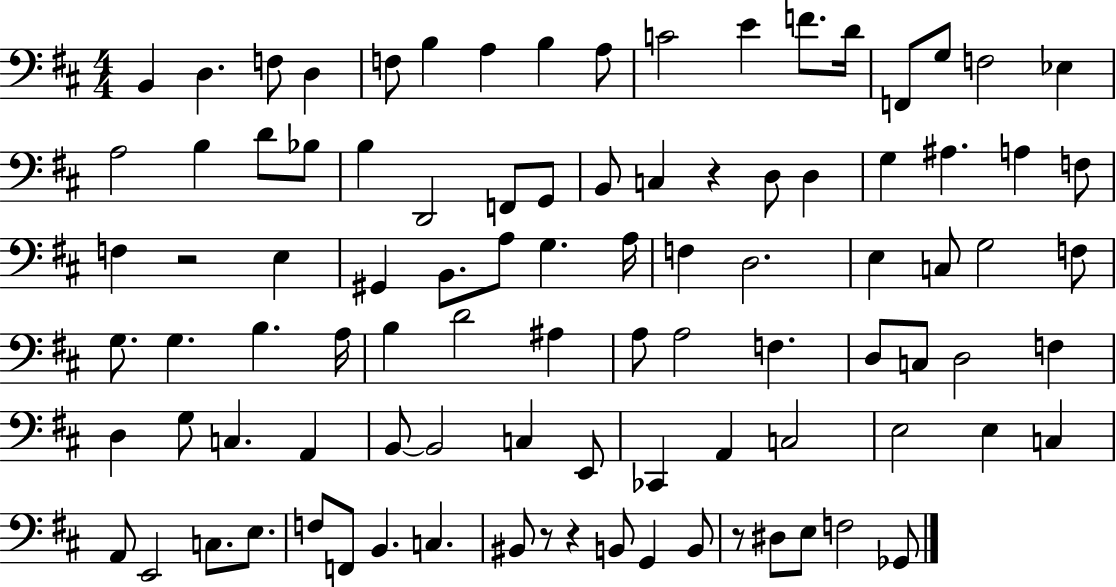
X:1
T:
M:4/4
L:1/8
K:D clef=bass
B,,2 D,3 =F, D,2 | =F, B,2 A,2 B,2 A, | =C4 E2 =F3/2 D/2 | =F,, G, =F,4 _E,2 |
A,4 B,2 D _B, | B,2 D,,4 =F,, G,, | B,, =C,2 z2 D, D,2 | G,2 ^A,3 =A,2 =F, |
=F,2 z4 E,2 | ^G,,2 B,,3/2 A, =G,3 A,/2 | =F,2 D,6 | E,2 =C, G,4 =F, |
G,3/2 G,3 B,3 A,/2 | B,2 D4 ^A,2 | A, A,4 =F,3 | D, =C, D,4 =F,2 |
D,2 G, =C,3 A,,2 | B,,- B,,4 =C,2 E,, | _C,,2 A,,2 =C,4 | E,4 E,2 =C,2 |
A,, E,,4 =C,3/2 E,3/2 | =F, =F,, B,,3 =C,3 | ^B,, z z2 =B,, G,,2 =B,, | z ^D, E, =F,4 _G,, |]